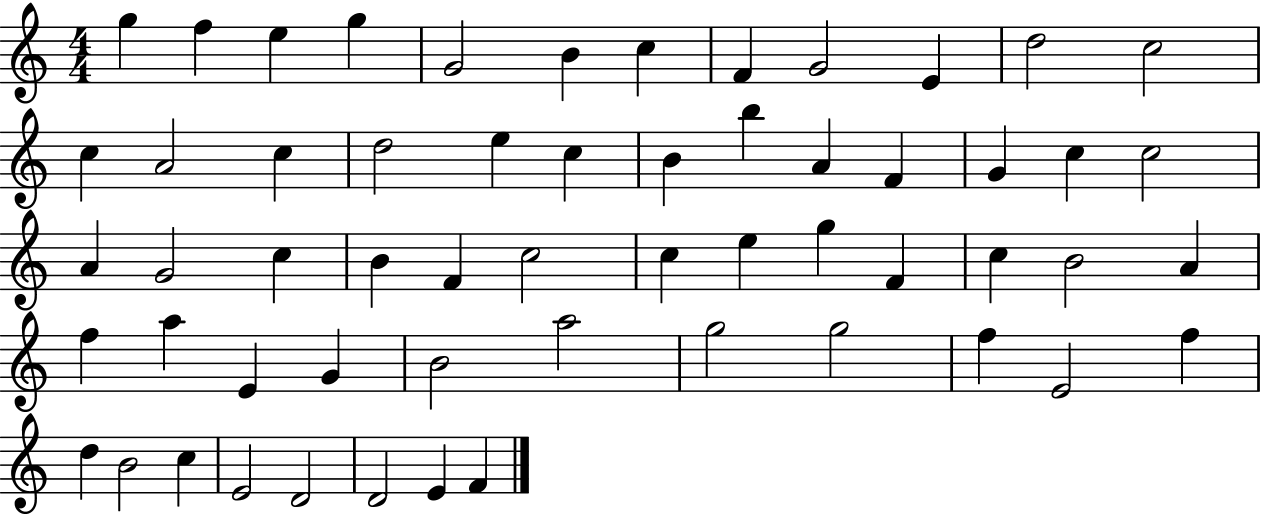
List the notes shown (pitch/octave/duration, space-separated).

G5/q F5/q E5/q G5/q G4/h B4/q C5/q F4/q G4/h E4/q D5/h C5/h C5/q A4/h C5/q D5/h E5/q C5/q B4/q B5/q A4/q F4/q G4/q C5/q C5/h A4/q G4/h C5/q B4/q F4/q C5/h C5/q E5/q G5/q F4/q C5/q B4/h A4/q F5/q A5/q E4/q G4/q B4/h A5/h G5/h G5/h F5/q E4/h F5/q D5/q B4/h C5/q E4/h D4/h D4/h E4/q F4/q